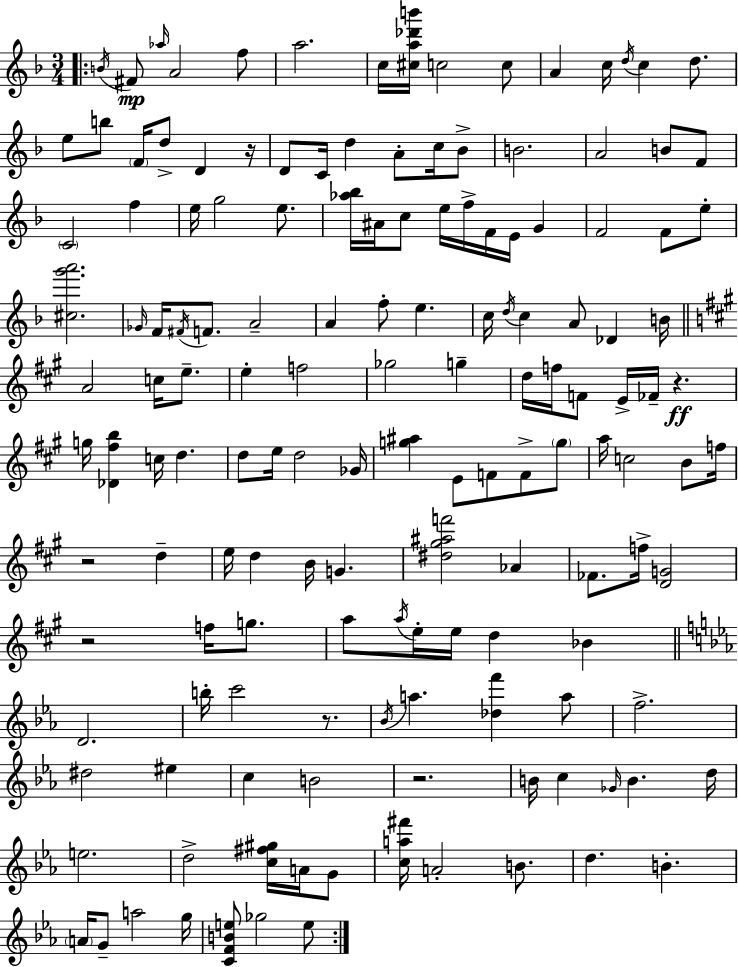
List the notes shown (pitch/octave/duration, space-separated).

{B4/s} F#4/e {Ab5/s} A4/h F5/e A5/h. C5/s [C#5,A5,Db6,B6]/s C5/h C5/e A4/q C5/s {D5/s} C5/q D5/e. E5/e B5/e F4/s D5/e D4/q R/s D4/e C4/s D5/q A4/e C5/s Bb4/e B4/h. A4/h B4/e F4/e C4/h F5/q E5/s G5/h E5/e. [Ab5,Bb5]/s A#4/s C5/e E5/s F5/s F4/s E4/s G4/q F4/h F4/e E5/e [C#5,G6,A6]/h. {Gb4/s} F4/s {F#4/s} F4/e. A4/h A4/q F5/e E5/q. C5/s {D5/s} C5/q A4/e Db4/q B4/s A4/h C5/s E5/e. E5/q F5/h Gb5/h G5/q D5/s F5/s F4/e E4/s Fb4/s R/q. G5/s [Db4,F#5,B5]/q C5/s D5/q. D5/e E5/s D5/h Gb4/s [G5,A#5]/q E4/e F4/e F4/e G5/e A5/s C5/h B4/e F5/s R/h D5/q E5/s D5/q B4/s G4/q. [D#5,G#5,A#5,F6]/h Ab4/q Fb4/e. F5/s [D4,G4]/h R/h F5/s G5/e. A5/e {A5/s} E5/s E5/s D5/q Bb4/q D4/h. B5/s C6/h R/e. {Bb4/s} A5/q. [Db5,F6]/q A5/e F5/h. D#5/h E#5/q C5/q B4/h R/h. B4/s C5/q {Gb4/s} B4/q. D5/s E5/h. D5/h [C5,F#5,G#5]/s A4/s G4/e [C5,A5,F#6]/s A4/h B4/e. D5/q. B4/q. A4/s G4/e A5/h G5/s [C4,F4,B4,E5]/e Gb5/h E5/e